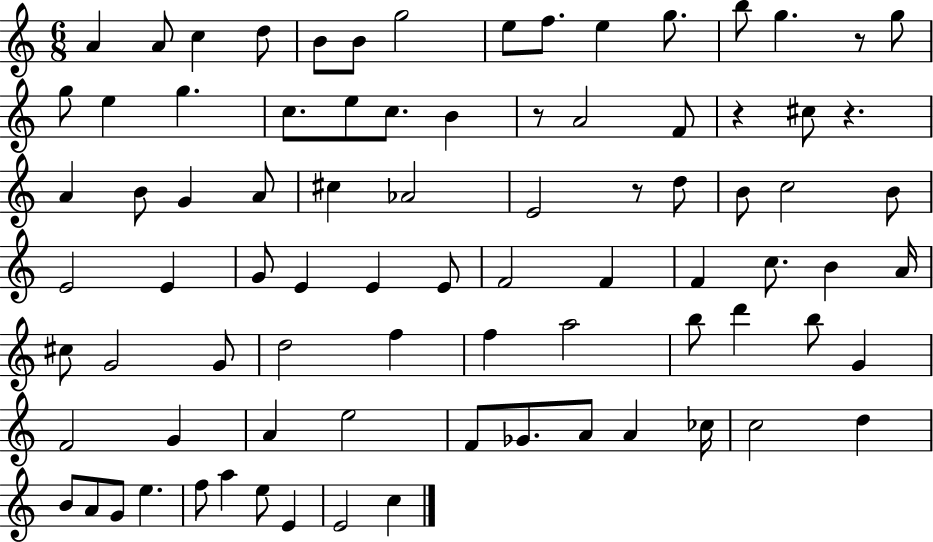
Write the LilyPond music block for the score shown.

{
  \clef treble
  \numericTimeSignature
  \time 6/8
  \key c \major
  a'4 a'8 c''4 d''8 | b'8 b'8 g''2 | e''8 f''8. e''4 g''8. | b''8 g''4. r8 g''8 | \break g''8 e''4 g''4. | c''8. e''8 c''8. b'4 | r8 a'2 f'8 | r4 cis''8 r4. | \break a'4 b'8 g'4 a'8 | cis''4 aes'2 | e'2 r8 d''8 | b'8 c''2 b'8 | \break e'2 e'4 | g'8 e'4 e'4 e'8 | f'2 f'4 | f'4 c''8. b'4 a'16 | \break cis''8 g'2 g'8 | d''2 f''4 | f''4 a''2 | b''8 d'''4 b''8 g'4 | \break f'2 g'4 | a'4 e''2 | f'8 ges'8. a'8 a'4 ces''16 | c''2 d''4 | \break b'8 a'8 g'8 e''4. | f''8 a''4 e''8 e'4 | e'2 c''4 | \bar "|."
}